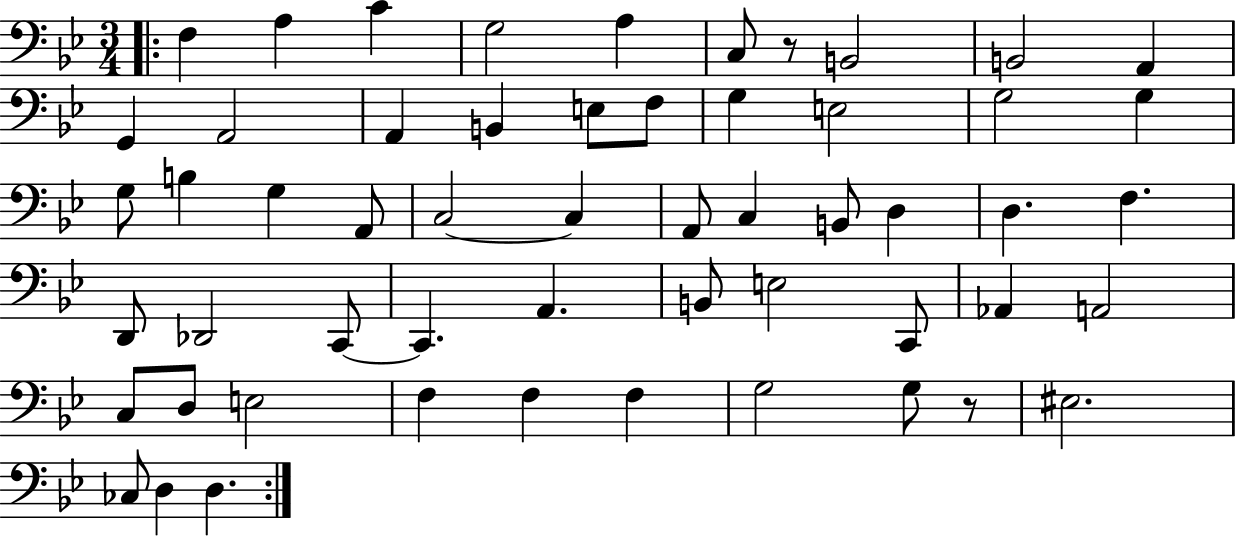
F3/q A3/q C4/q G3/h A3/q C3/e R/e B2/h B2/h A2/q G2/q A2/h A2/q B2/q E3/e F3/e G3/q E3/h G3/h G3/q G3/e B3/q G3/q A2/e C3/h C3/q A2/e C3/q B2/e D3/q D3/q. F3/q. D2/e Db2/h C2/e C2/q. A2/q. B2/e E3/h C2/e Ab2/q A2/h C3/e D3/e E3/h F3/q F3/q F3/q G3/h G3/e R/e E#3/h. Cb3/e D3/q D3/q.